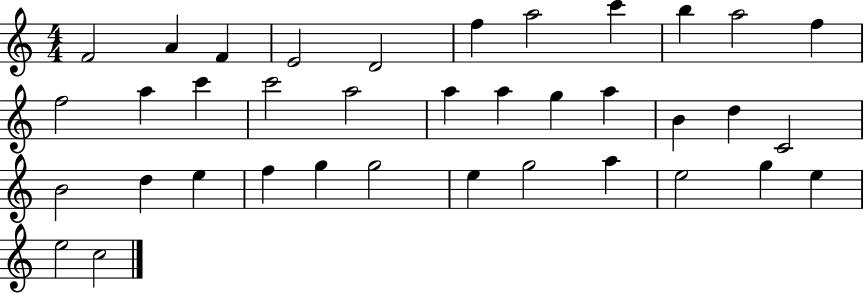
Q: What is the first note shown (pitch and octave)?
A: F4